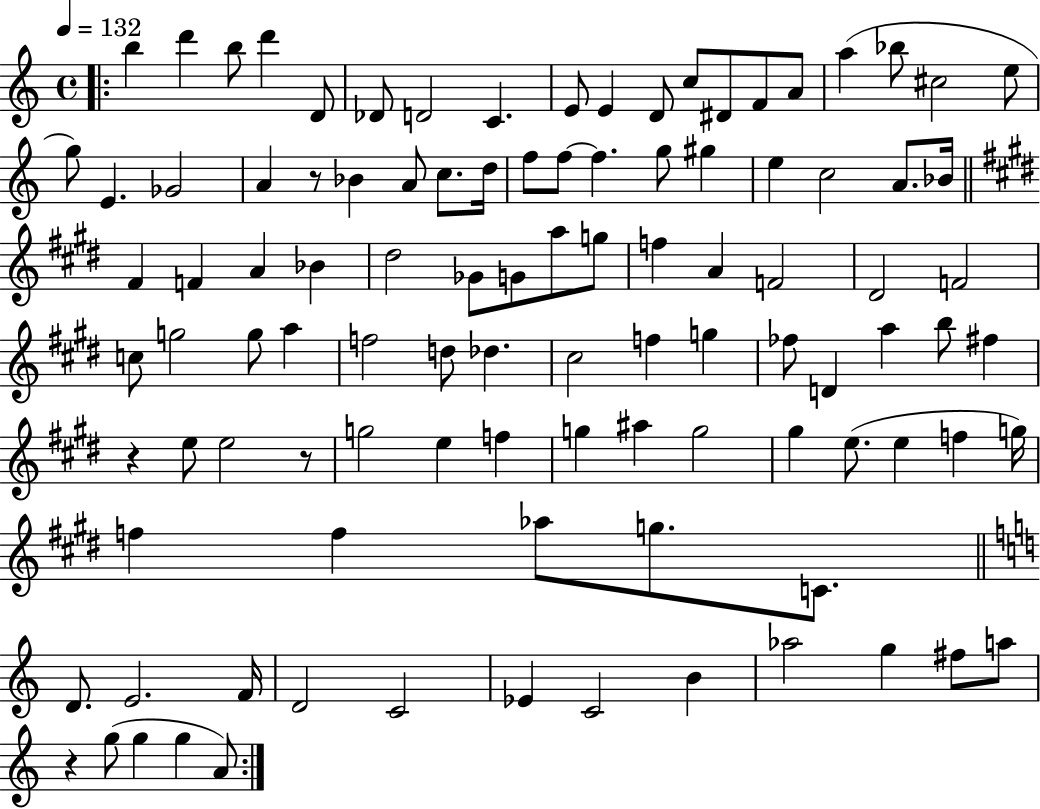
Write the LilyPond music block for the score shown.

{
  \clef treble
  \time 4/4
  \defaultTimeSignature
  \key c \major
  \tempo 4 = 132
  \repeat volta 2 { \bar ".|:" b''4 d'''4 b''8 d'''4 d'8 | des'8 d'2 c'4. | e'8 e'4 d'8 c''8 dis'8 f'8 a'8 | a''4( bes''8 cis''2 e''8 | \break g''8) e'4. ges'2 | a'4 r8 bes'4 a'8 c''8. d''16 | f''8 f''8~ f''4. g''8 gis''4 | e''4 c''2 a'8. bes'16 | \break \bar "||" \break \key e \major fis'4 f'4 a'4 bes'4 | dis''2 ges'8 g'8 a''8 g''8 | f''4 a'4 f'2 | dis'2 f'2 | \break c''8 g''2 g''8 a''4 | f''2 d''8 des''4. | cis''2 f''4 g''4 | fes''8 d'4 a''4 b''8 fis''4 | \break r4 e''8 e''2 r8 | g''2 e''4 f''4 | g''4 ais''4 g''2 | gis''4 e''8.( e''4 f''4 g''16) | \break f''4 f''4 aes''8 g''8. c'8. | \bar "||" \break \key a \minor d'8. e'2. f'16 | d'2 c'2 | ees'4 c'2 b'4 | aes''2 g''4 fis''8 a''8 | \break r4 g''8( g''4 g''4 a'8) | }
}